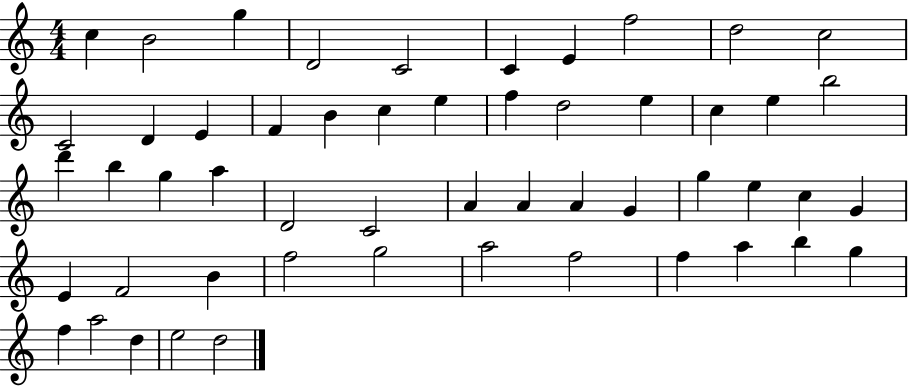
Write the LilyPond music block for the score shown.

{
  \clef treble
  \numericTimeSignature
  \time 4/4
  \key c \major
  c''4 b'2 g''4 | d'2 c'2 | c'4 e'4 f''2 | d''2 c''2 | \break c'2 d'4 e'4 | f'4 b'4 c''4 e''4 | f''4 d''2 e''4 | c''4 e''4 b''2 | \break d'''4 b''4 g''4 a''4 | d'2 c'2 | a'4 a'4 a'4 g'4 | g''4 e''4 c''4 g'4 | \break e'4 f'2 b'4 | f''2 g''2 | a''2 f''2 | f''4 a''4 b''4 g''4 | \break f''4 a''2 d''4 | e''2 d''2 | \bar "|."
}